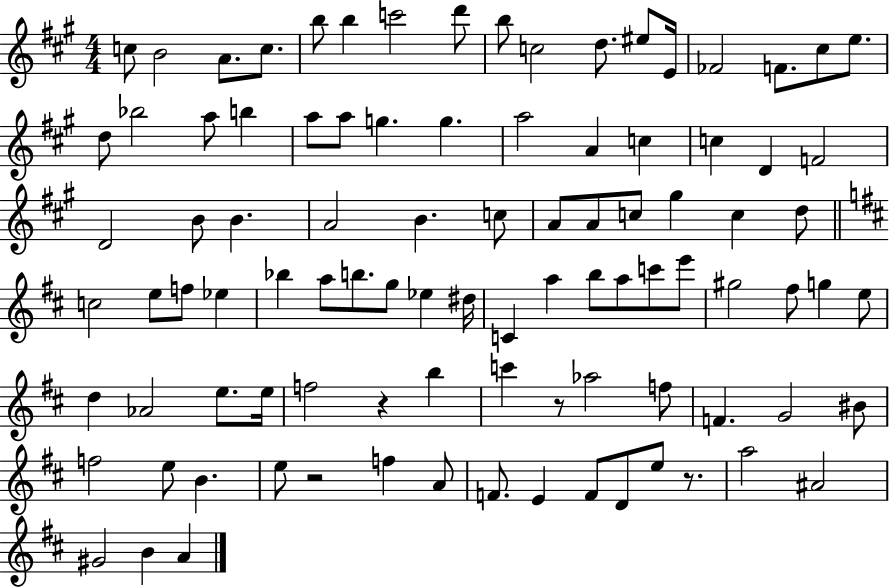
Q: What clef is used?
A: treble